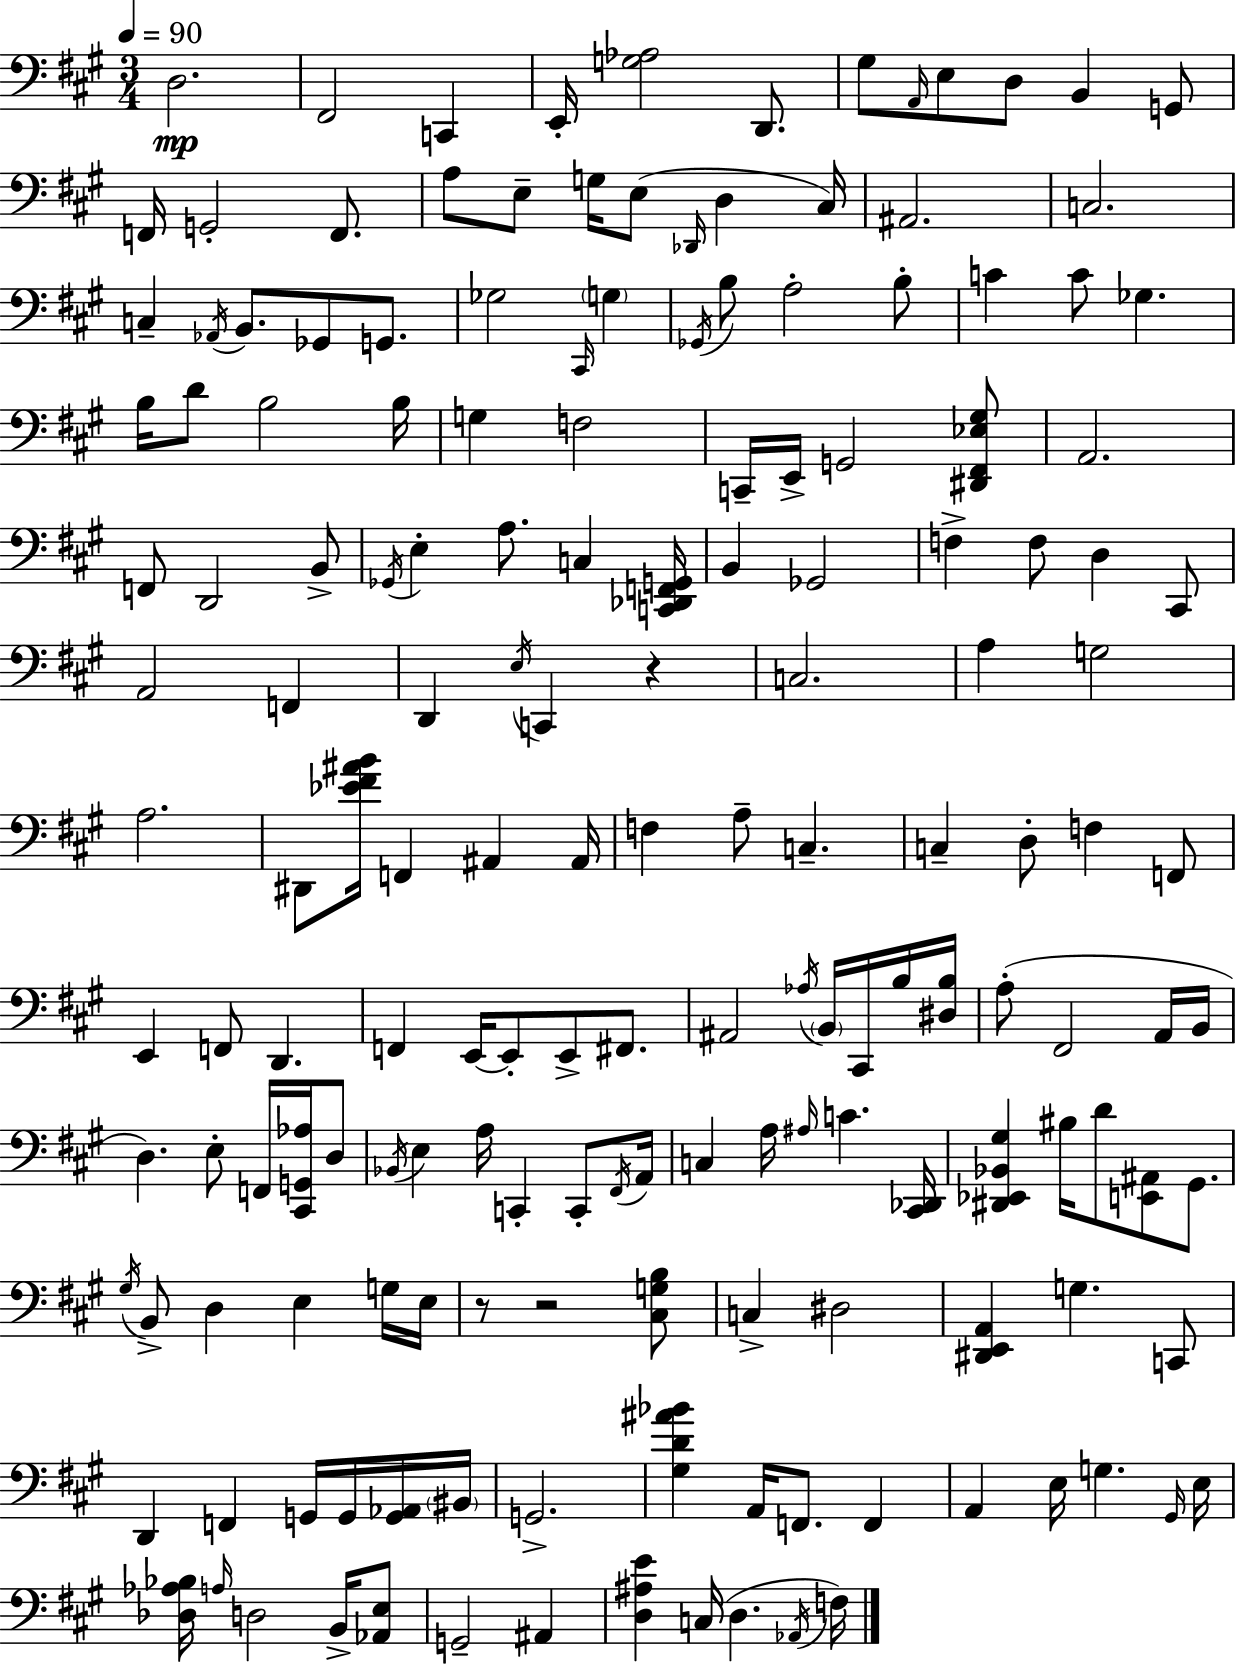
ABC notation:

X:1
T:
M:3/4
L:1/8
Q:1/4=90
K:A clef=bass
!mp!D,6 | F,,4 =C,,2 | .E,,/2 [=G,_A,]4 D,,3/2 | G, {A,,/2} E, D, B,,2 =G,, |
=F,,/2 .=G,,4 =F,,3/2 | A, !tenuto!E, =G,/2 (E, {_D,,/2} =D,2 C,/2) | ^A,,6 | =C,6 |
!tenuto!=C,2 {/_A,,/2} B,,3/2 _G,, =G,,3/2 | _G,4 {C,,/2} =G,2 | {/_G,,/2} B, .A,4 .B, | =C2 =C _G,3 |
B,/2 D B,4 B,/2 | =G,2 =F,4 | !tenuto!=C,,/2 !accent!E,,/2 =G,,4 [^D,,F,,_E,^G,] | A,,6 |
=F,, D,,4 !accent!B,, | {/_G,,/2} .E,2 A,3/2 =C,2 [=C,,_D,,=F,,=G,,]/2 | B,,2 _G,,4 | !accent!=F,2 =F, D,2 C,, |
A,,4 =F,,2 | D,,2 {/E,/2} =C,,2 z2 | =C,6 | A,2 =G,4 |
A,6 | ^D,, [_EF^AB]/2 =F,,2 ^A,,2 ^A,,/2 | =F,2 !tenuto!A, !tenuto!=C,3 | !tenuto!=C,2 .D, =F,2 =F,, |
E,,2 =F,, D,,3 | =F,,2 E,,/2- .E,, !accent!E,, ^F,,3/2 | ^A,,4 {/_A,/2} B,,/2 C,,/2 B,/2 [^D,B,]/2 | (.A, F,,4 A,,/2 B,,/2 |
D,3) .E, =F,,/2 [C,,=G,,_A,]/2 D, | {/_B,,/2} E,2 A,/2 .=C,,2 .=C,, {/F,,/2} A,,/2 | =C,2 A,/2 {^A,/2} =C3 [^C,,_D,,]/2 | [^D,,_E,,_B,,G,]2 ^B,/2 =D [=E,,^A,,] G,,3/2 |
{/G,/2} !accent!B,, D,2 E,2 =G,/2 E,/2 | z z4 [C,=G,B,] | !accent!=C,2 ^D,4 | [^D,,E,,A,,]2 =G,3 =C,, |
D,,2 =F,,2 =G,,/2 =G,,/2 [=G,,_A,,]/2 ^B,,/2 | !accent!=G,,6 | [G,D^A_B]2 =A,,/2 =F,,3/2 =F,,2 | A,,2 E,/2 =G,3 {^G,,/2} E,/2 |
[_D,_A,_B,]/2 {=A,/2} =D,4 !accent!=B,,/2 [_A,,E,] | !tenuto!=G,,4 ^A,,2 | [D,^A,E]2 (=C,/2 D,3 {/_A,,/2} =F,/2) |]